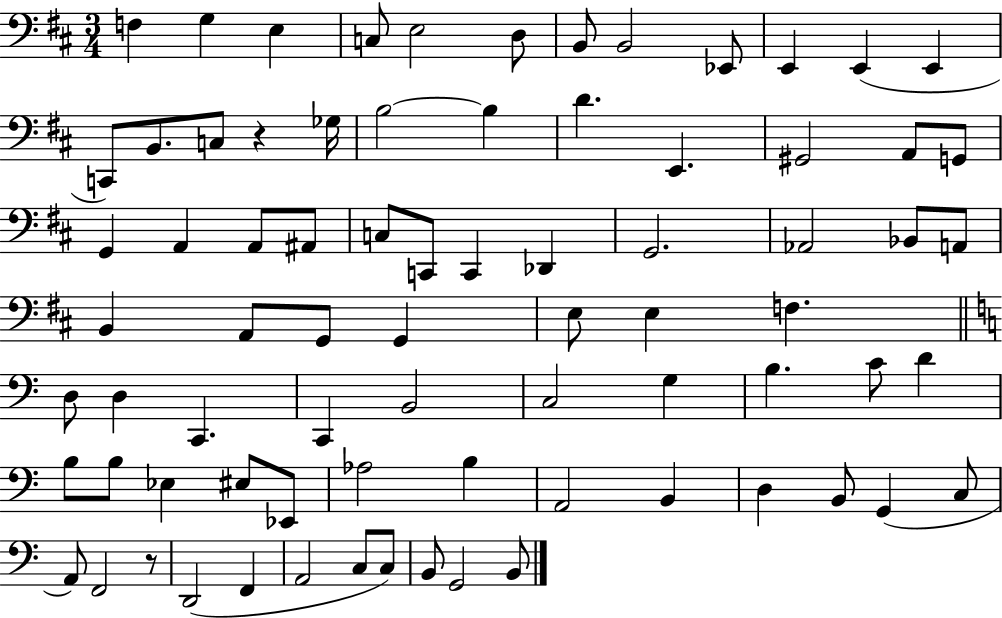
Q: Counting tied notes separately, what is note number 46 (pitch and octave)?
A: C2